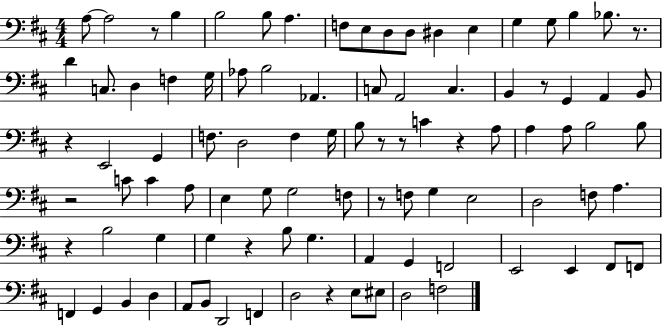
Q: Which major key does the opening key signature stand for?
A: D major